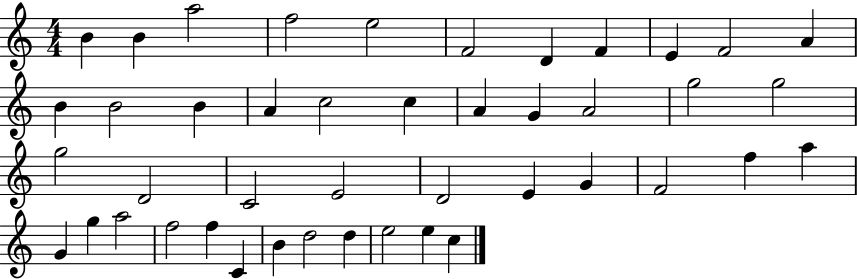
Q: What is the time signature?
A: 4/4